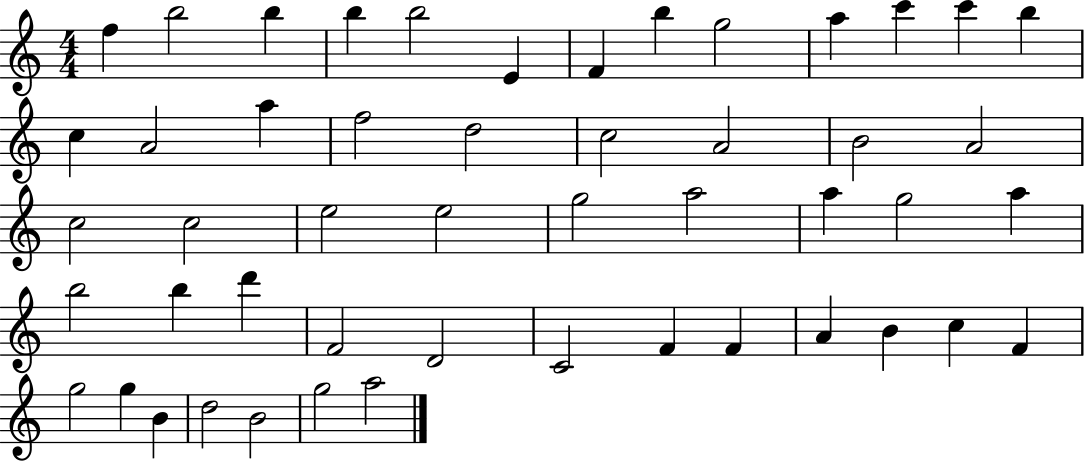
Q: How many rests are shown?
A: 0